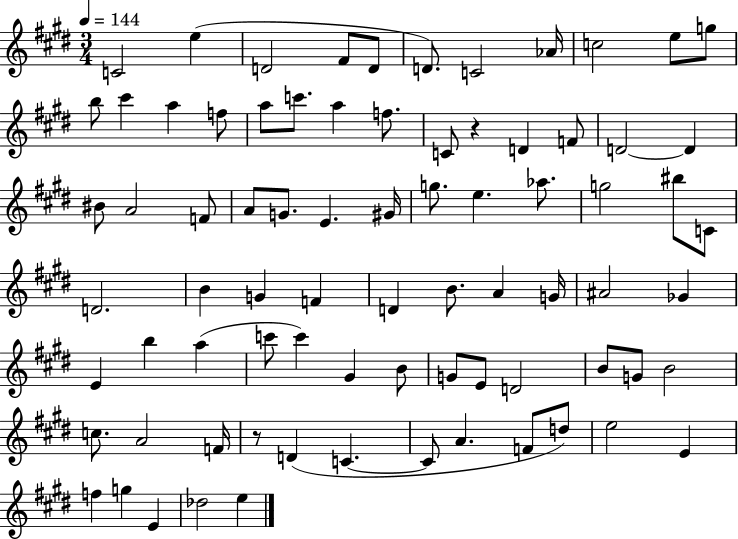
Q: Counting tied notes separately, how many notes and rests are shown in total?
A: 78